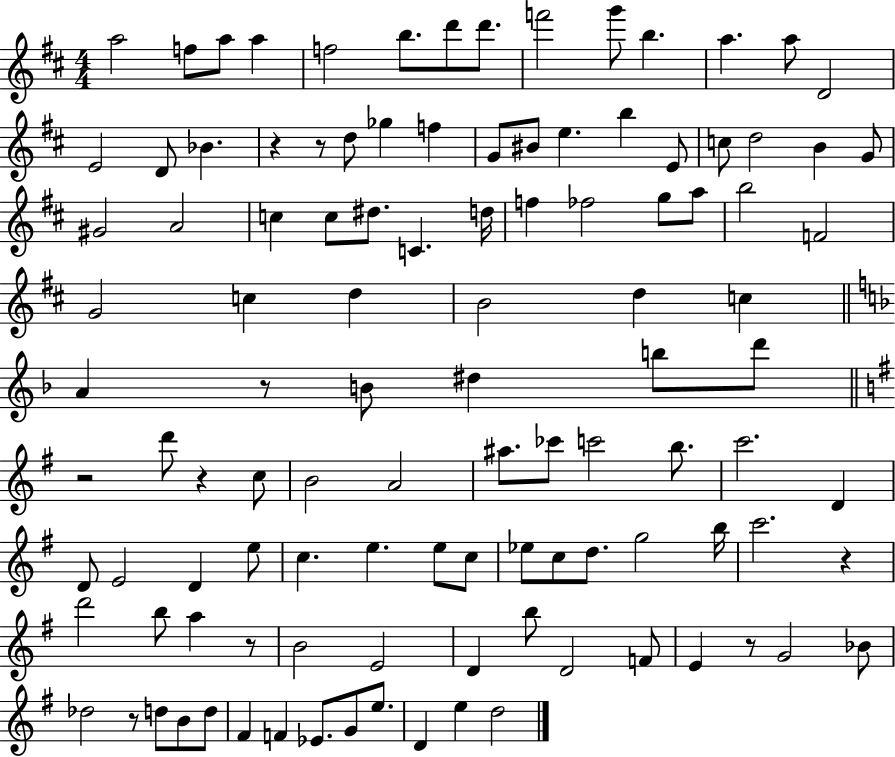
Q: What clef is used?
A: treble